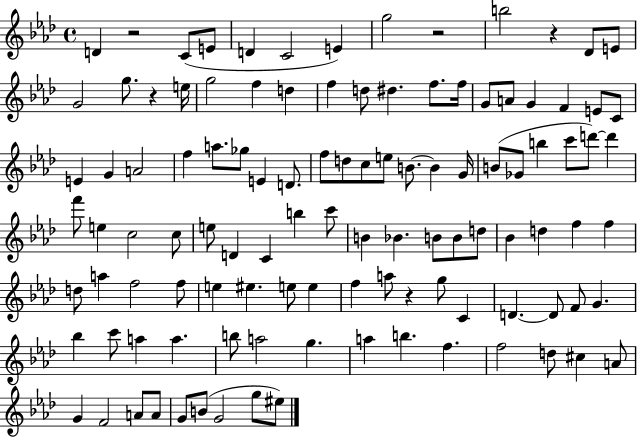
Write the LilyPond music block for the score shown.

{
  \clef treble
  \time 4/4
  \defaultTimeSignature
  \key aes \major
  d'4 r2 c'8( e'8 | d'4 c'2 e'4) | g''2 r2 | b''2 r4 des'8 e'8 | \break g'2 g''8. r4 e''16 | g''2 f''4 d''4 | f''4 d''8 dis''4. f''8. f''16 | g'8 a'8 g'4 f'4 e'8 c'8 | \break e'4 g'4 a'2 | f''4 a''8. ges''8 e'4 d'8. | f''8 d''8 c''8 e''8 b'8.~ b'4 g'16 | b'8( ges'8 b''4 c'''8 d'''8~) d'''4 | \break f'''8 e''4 c''2 c''8 | e''8 d'4 c'4 b''4 c'''8 | b'4 bes'4. b'8 b'8 d''8 | bes'4 d''4 f''4 f''4 | \break d''8 a''4 f''2 f''8 | e''4 eis''4. e''8 e''4 | f''4 a''8 r4 g''8 c'4 | d'4.~ d'8 f'8 g'4. | \break bes''4 c'''8 a''4 a''4. | b''8 a''2 g''4. | a''4 b''4. f''4. | f''2 d''8 cis''4 a'8 | \break g'4 f'2 a'8 a'8 | g'8 b'8( g'2 g''8 eis''8) | \bar "|."
}